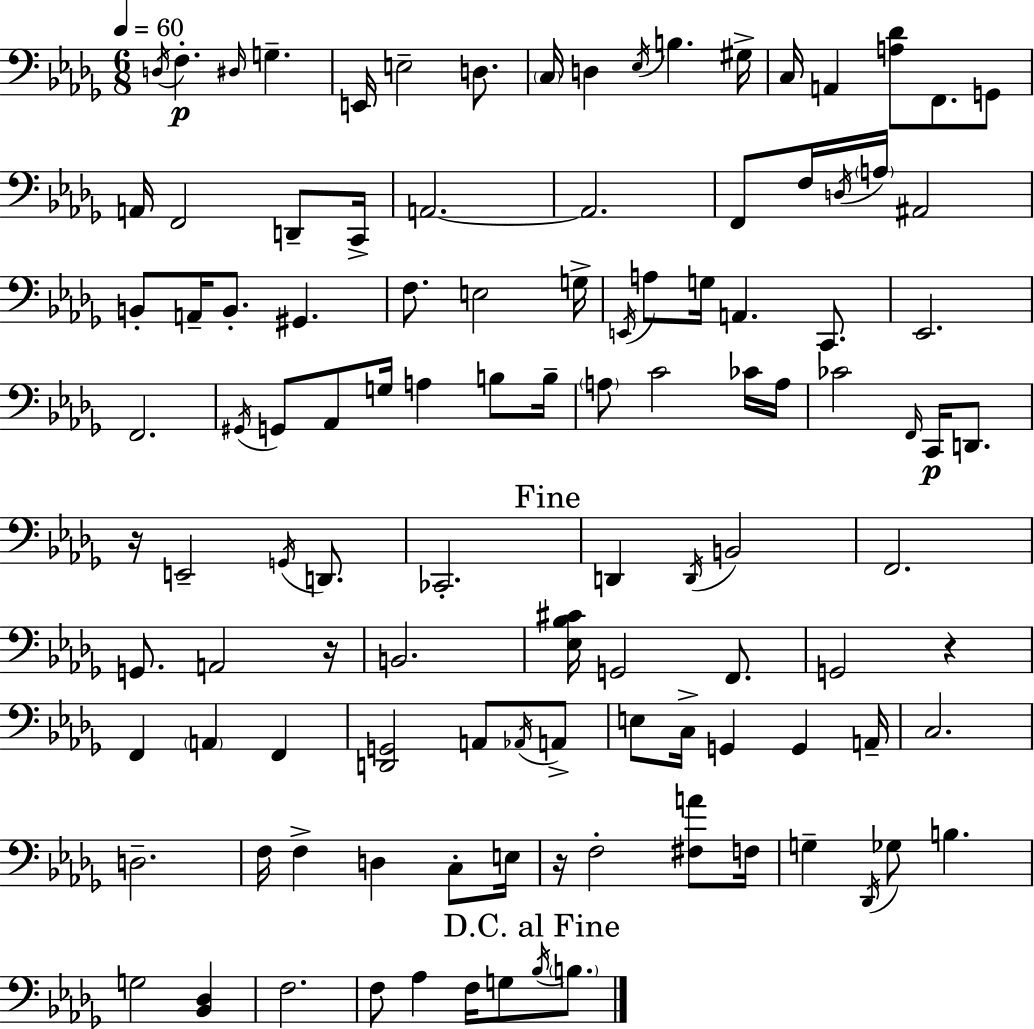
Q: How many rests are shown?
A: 4